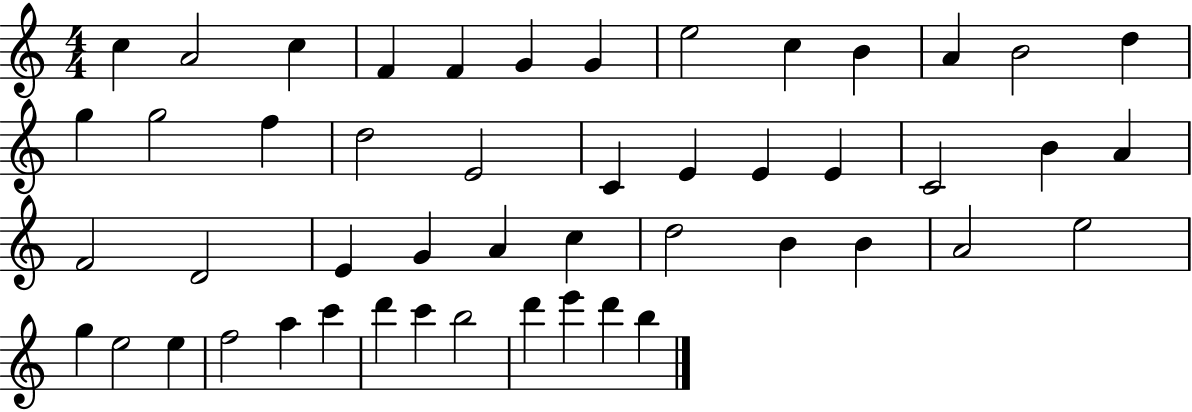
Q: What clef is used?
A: treble